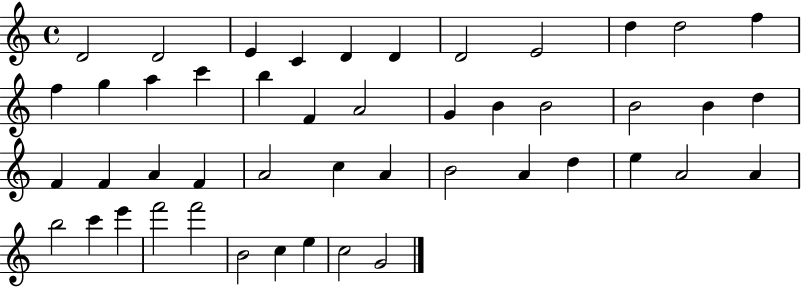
{
  \clef treble
  \time 4/4
  \defaultTimeSignature
  \key c \major
  d'2 d'2 | e'4 c'4 d'4 d'4 | d'2 e'2 | d''4 d''2 f''4 | \break f''4 g''4 a''4 c'''4 | b''4 f'4 a'2 | g'4 b'4 b'2 | b'2 b'4 d''4 | \break f'4 f'4 a'4 f'4 | a'2 c''4 a'4 | b'2 a'4 d''4 | e''4 a'2 a'4 | \break b''2 c'''4 e'''4 | f'''2 f'''2 | b'2 c''4 e''4 | c''2 g'2 | \break \bar "|."
}